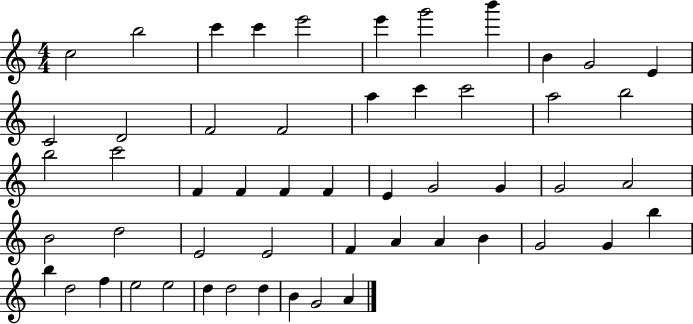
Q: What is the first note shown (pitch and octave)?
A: C5